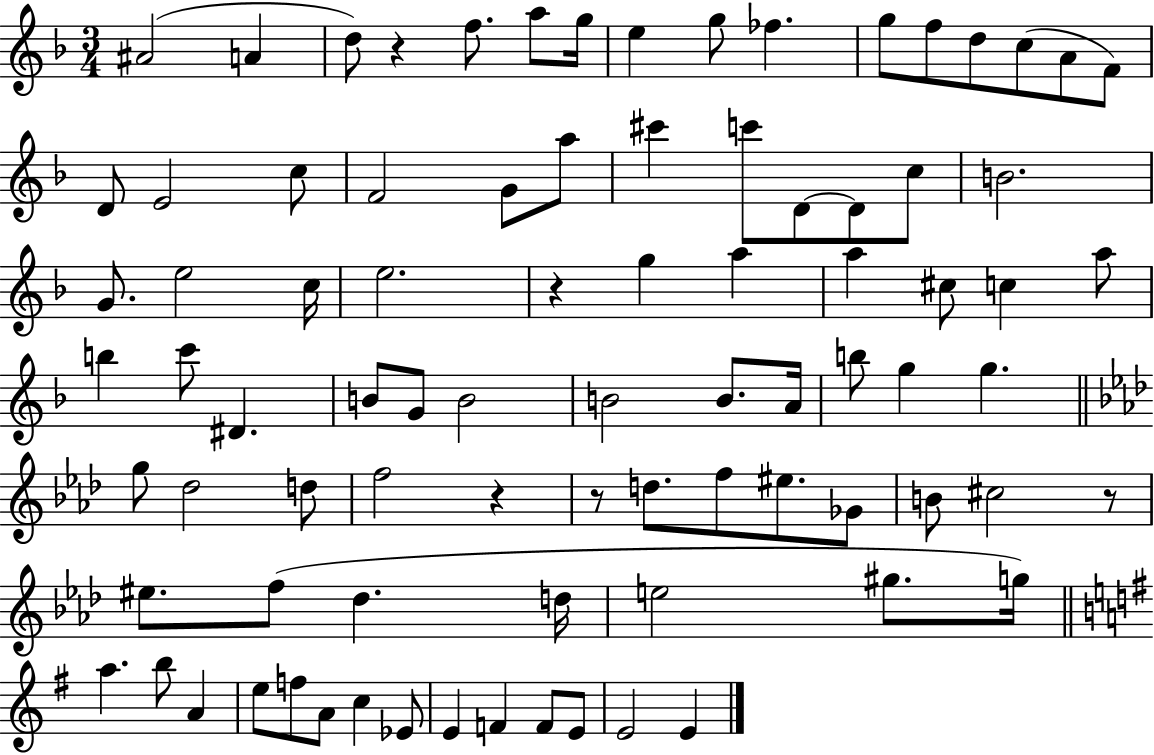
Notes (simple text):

A#4/h A4/q D5/e R/q F5/e. A5/e G5/s E5/q G5/e Fb5/q. G5/e F5/e D5/e C5/e A4/e F4/e D4/e E4/h C5/e F4/h G4/e A5/e C#6/q C6/e D4/e D4/e C5/e B4/h. G4/e. E5/h C5/s E5/h. R/q G5/q A5/q A5/q C#5/e C5/q A5/e B5/q C6/e D#4/q. B4/e G4/e B4/h B4/h B4/e. A4/s B5/e G5/q G5/q. G5/e Db5/h D5/e F5/h R/q R/e D5/e. F5/e E#5/e. Gb4/e B4/e C#5/h R/e E#5/e. F5/e Db5/q. D5/s E5/h G#5/e. G5/s A5/q. B5/e A4/q E5/e F5/e A4/e C5/q Eb4/e E4/q F4/q F4/e E4/e E4/h E4/q